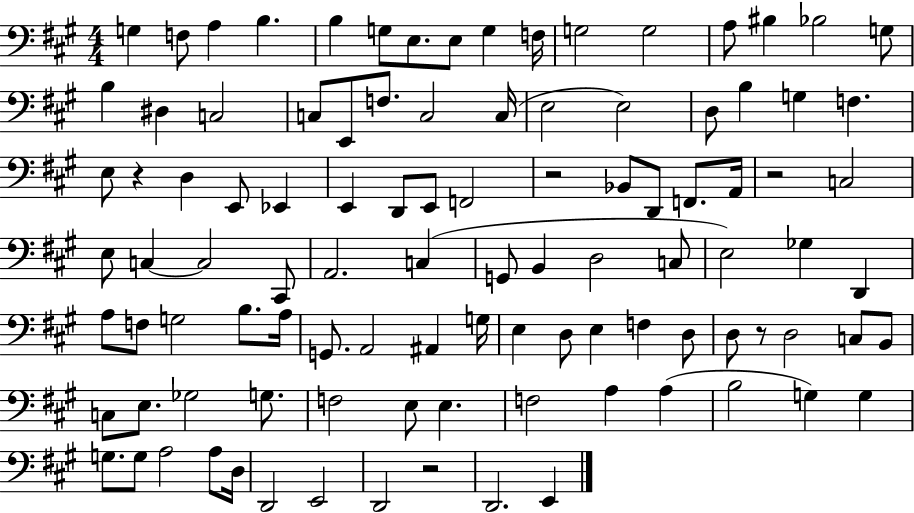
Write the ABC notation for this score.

X:1
T:
M:4/4
L:1/8
K:A clef=bass
=G,2 =F, A,2 B,3 | B,2 =G, E,3/2 E, =G,2 =F,/2 | =G,4 =G,4 | A, ^B,2 _B,4 =G, |
B,2 ^D,2 =C,4 | =C, E,, =F,3/2 =C,4 (=C,/2 | E,4 E,4) | D, B,2 =G,2 =F,3 |
E, z2 D,2 E,, _E,,2 | E,,2 D,, E,, =F,,4 | z4 _B,, D,, =F,,3/2 A,,/2 | z4 =C,4 |
E, =C,2- =C,4 ^C,, | A,,6 (=C,2 | =G,, B,,2 D,4 =C, | E,4) _G,2 D,,2 |
A, =F, =G,4 B,3/2 A,/2 | =G,,3/2 A,,4 ^A,,2 =G,/2 | E,2 D, E,2 =F,2 D, | D, z D,4 =C, B,, |
=C, E,3/2 _G,4 =G,3/2 | =F,4 E, E,3 | =F,4 A,2 (A,2 | B,4 =G,2) =G,2 |
=G,3/2 =G, A,4 A, D,/2 | D,,4 E,,4 | D,,4 z4 | D,,6 E,,2 |]